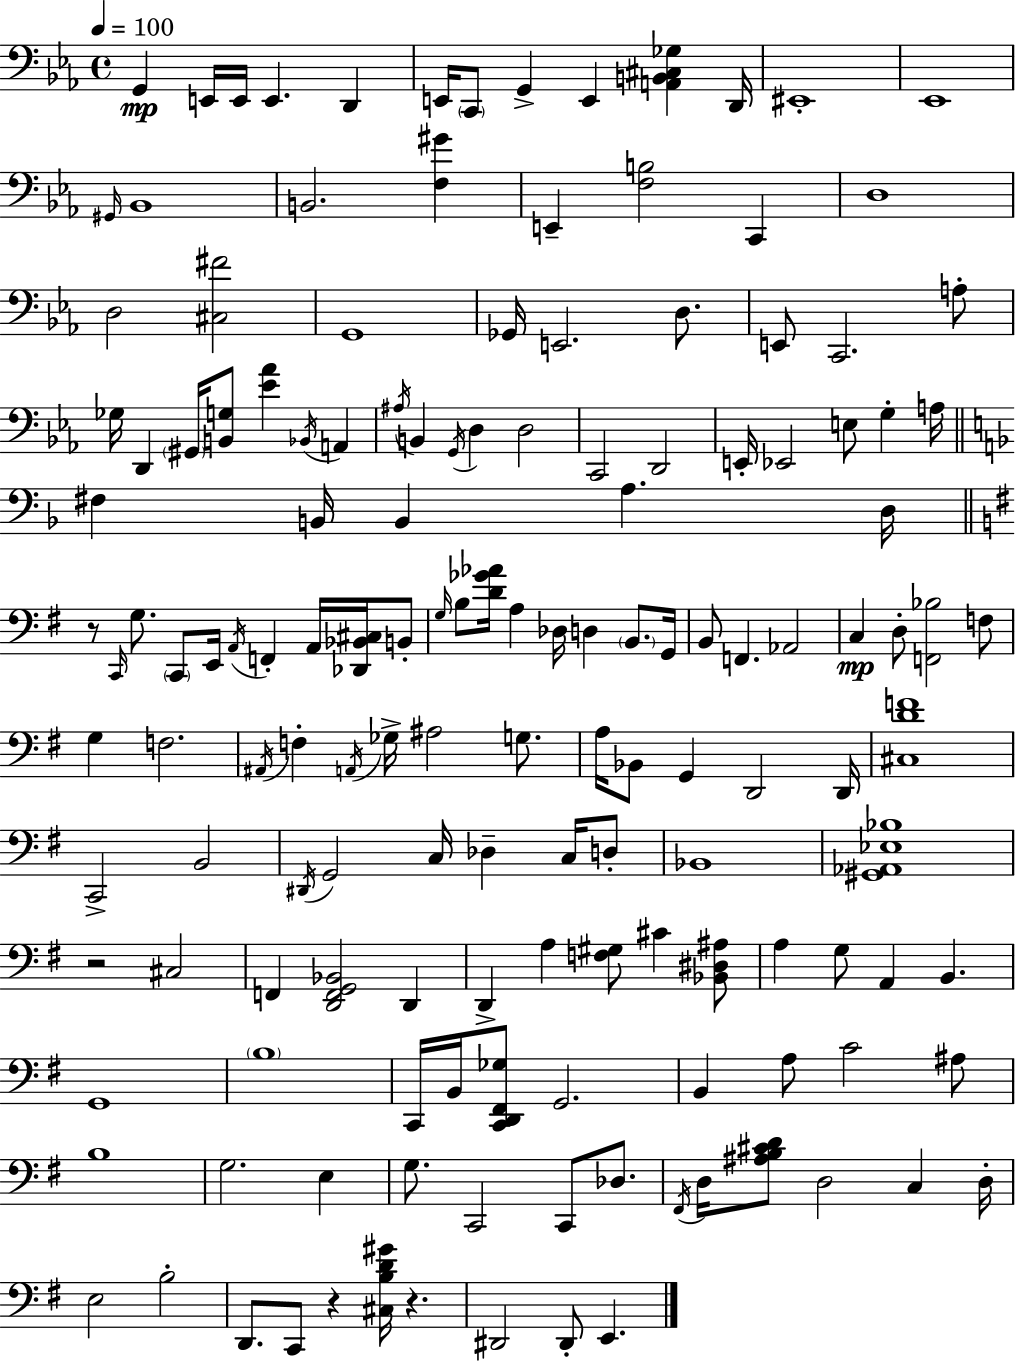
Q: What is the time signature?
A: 4/4